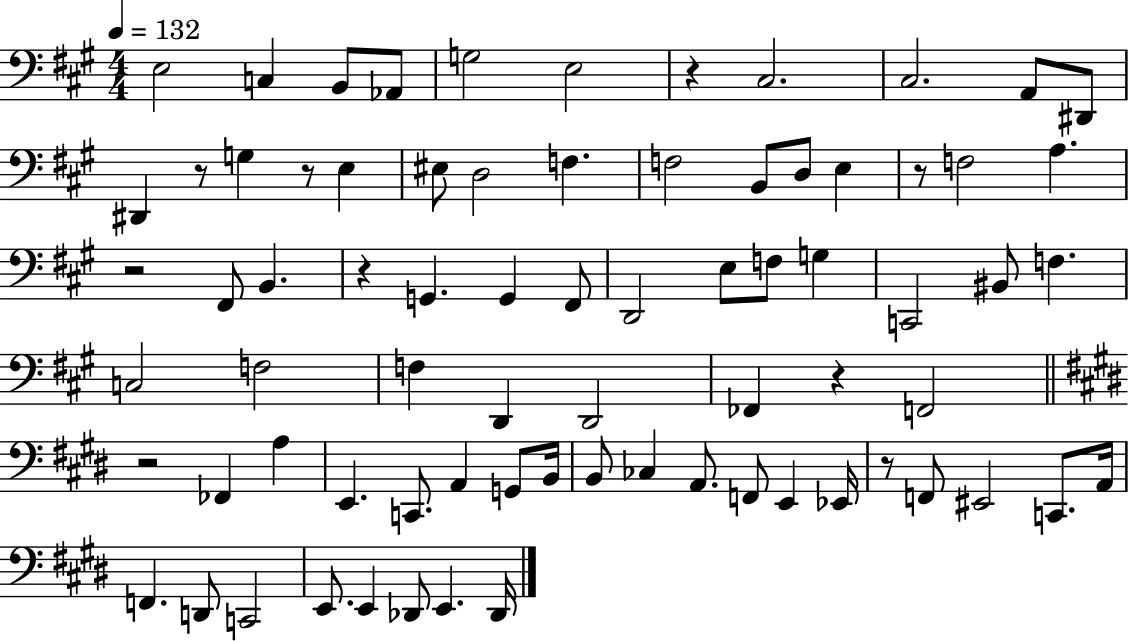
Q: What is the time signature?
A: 4/4